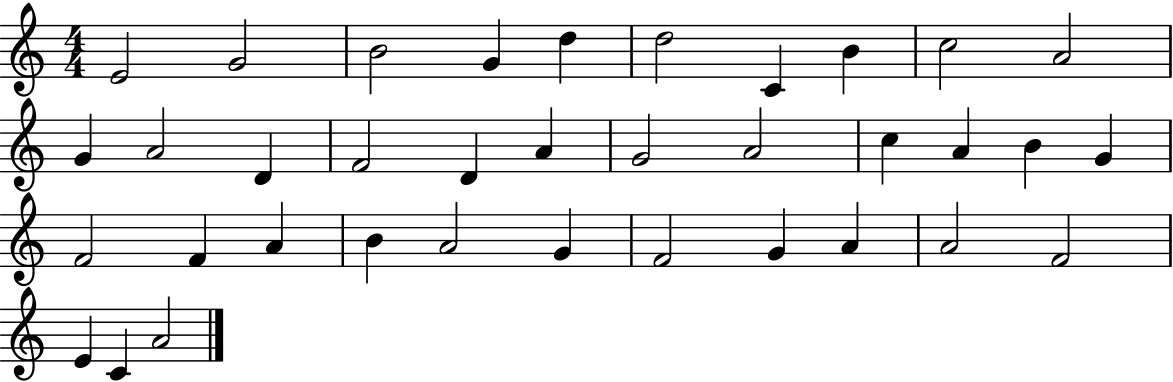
X:1
T:
M:4/4
L:1/8
K:C
E4 G4 | B4 G2 d2 | d4 C2 B2 | c4 A4 |
G2 A4 D2 | F4 D2 A2 | G4 A4 | c2 A2 B2 G2 |
F4 F2 A2 | B2 A4 G2 | F4 G2 A2 | A4 F4 |
E2 C2 A4 |]